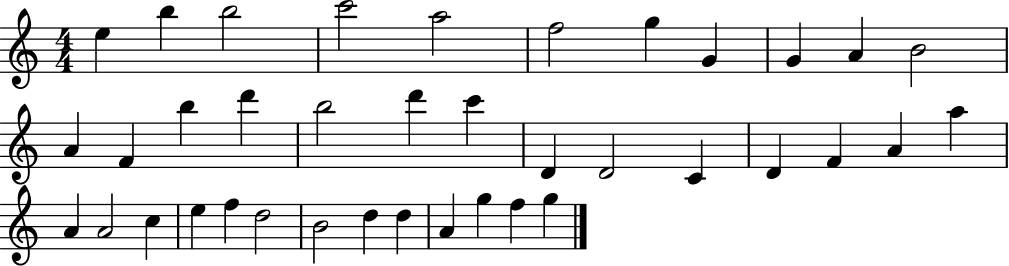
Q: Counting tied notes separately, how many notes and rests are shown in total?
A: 38